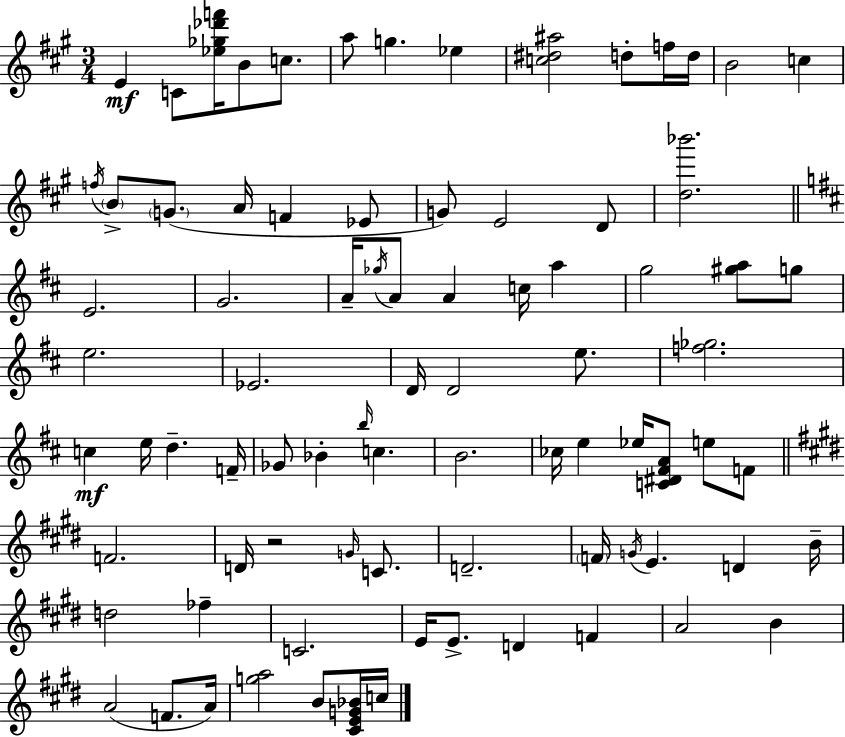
E4/q C4/e [Eb5,Gb5,Db6,F6]/s B4/e C5/e. A5/e G5/q. Eb5/q [C5,D#5,A#5]/h D5/e F5/s D5/s B4/h C5/q {F5/s} B4/e G4/e. A4/s F4/q Eb4/e G4/e E4/h D4/e [D5,Bb6]/h. E4/h. G4/h. A4/s {Gb5/s} A4/e A4/q C5/s A5/q G5/h [G#5,A5]/e G5/e E5/h. Eb4/h. D4/s D4/h E5/e. [F5,Gb5]/h. C5/q E5/s D5/q. F4/s Gb4/e Bb4/q {B5/s} C5/q. B4/h. Cb5/s E5/q Eb5/s [C4,D#4,F#4,A4]/e E5/e F4/e F4/h. D4/s R/h {G4/s} C4/e. D4/h. F4/s {G4/s} E4/q. D4/q B4/s D5/h Fb5/q C4/h. E4/s E4/e. D4/q F4/q A4/h B4/q A4/h F4/e. A4/s [G5,A5]/h B4/e [C#4,E4,G4,Bb4]/s C5/s